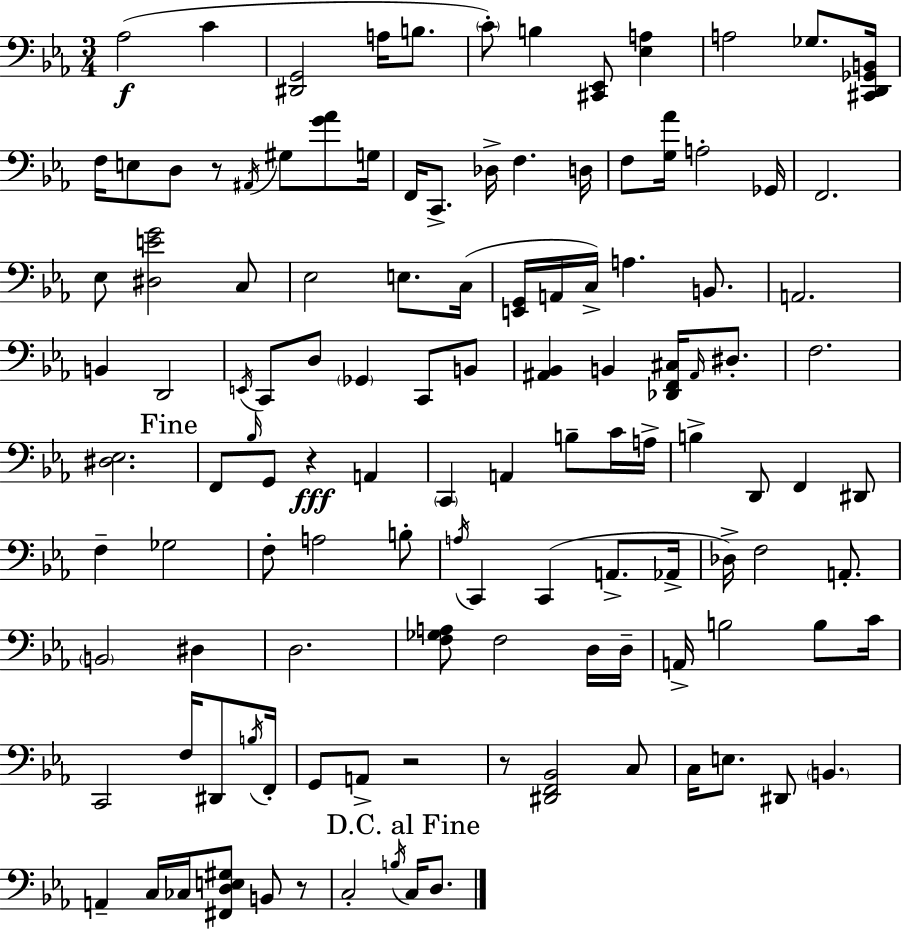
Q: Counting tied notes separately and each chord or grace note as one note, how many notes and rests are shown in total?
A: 120